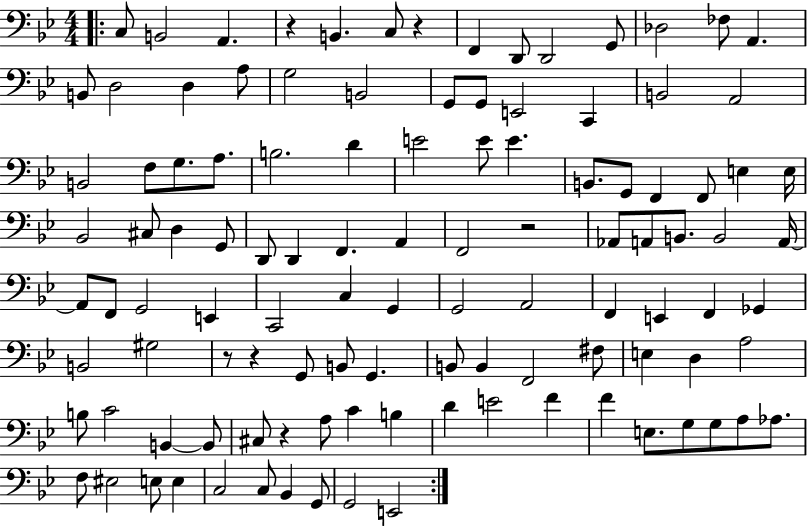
{
  \clef bass
  \numericTimeSignature
  \time 4/4
  \key bes \major
  \repeat volta 2 { \bar ".|:" c8 b,2 a,4. | r4 b,4. c8 r4 | f,4 d,8 d,2 g,8 | des2 fes8 a,4. | \break b,8 d2 d4 a8 | g2 b,2 | g,8 g,8 e,2 c,4 | b,2 a,2 | \break b,2 f8 g8. a8. | b2. d'4 | e'2 e'8 e'4. | b,8. g,8 f,4 f,8 e4 e16 | \break bes,2 cis8 d4 g,8 | d,8 d,4 f,4. a,4 | f,2 r2 | aes,8 a,8 b,8. b,2 a,16~ | \break a,8 f,8 g,2 e,4 | c,2 c4 g,4 | g,2 a,2 | f,4 e,4 f,4 ges,4 | \break b,2 gis2 | r8 r4 g,8 b,8 g,4. | b,8 b,4 f,2 fis8 | e4 d4 a2 | \break b8 c'2 b,4~ b,8 | cis8 r4 a8 c'4 b4 | d'4 e'2 f'4 | f'4 e8. g8 g8 a8 aes8. | \break f8 eis2 e8 e4 | c2 c8 bes,4 g,8 | g,2 e,2 | }
}